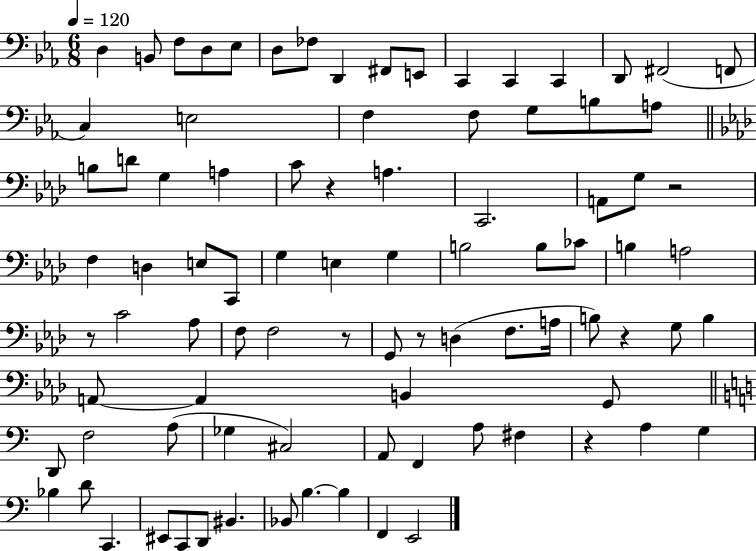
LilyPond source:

{
  \clef bass
  \numericTimeSignature
  \time 6/8
  \key ees \major
  \tempo 4 = 120
  d4 b,8 f8 d8 ees8 | d8 fes8 d,4 fis,8 e,8 | c,4 c,4 c,4 | d,8 fis,2( f,8 | \break c4) e2 | f4 f8 g8 b8 a8 | \bar "||" \break \key aes \major b8 d'8 g4 a4 | c'8 r4 a4. | c,2. | a,8 g8 r2 | \break f4 d4 e8 c,8 | g4 e4 g4 | b2 b8 ces'8 | b4 a2 | \break r8 c'2 aes8 | f8 f2 r8 | g,8 r8 d4( f8. a16 | b8) r4 g8 b4 | \break a,8~ a,4 b,4 g,8 | \bar "||" \break \key a \minor d,8 f2 a8( | ges4 cis2) | a,8 f,4 a8 fis4 | r4 a4 g4 | \break bes4 d'8 c,4. | eis,8 c,8 d,8 bis,4. | bes,8 b4.~ b4 | f,4 e,2 | \break \bar "|."
}